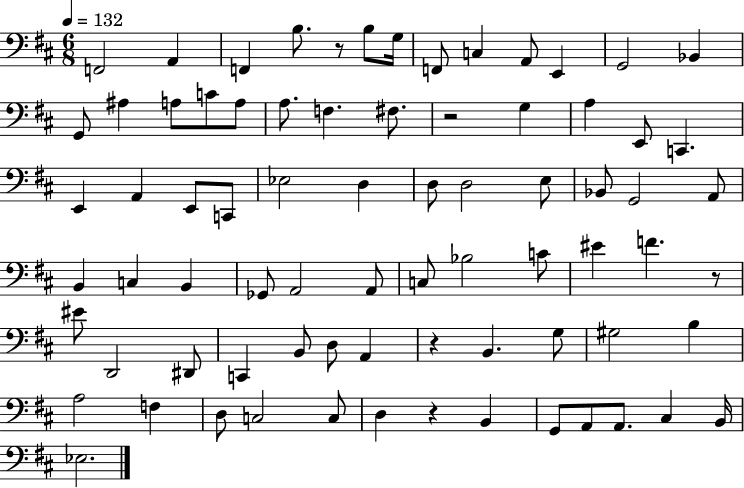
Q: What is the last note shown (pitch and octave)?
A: Eb3